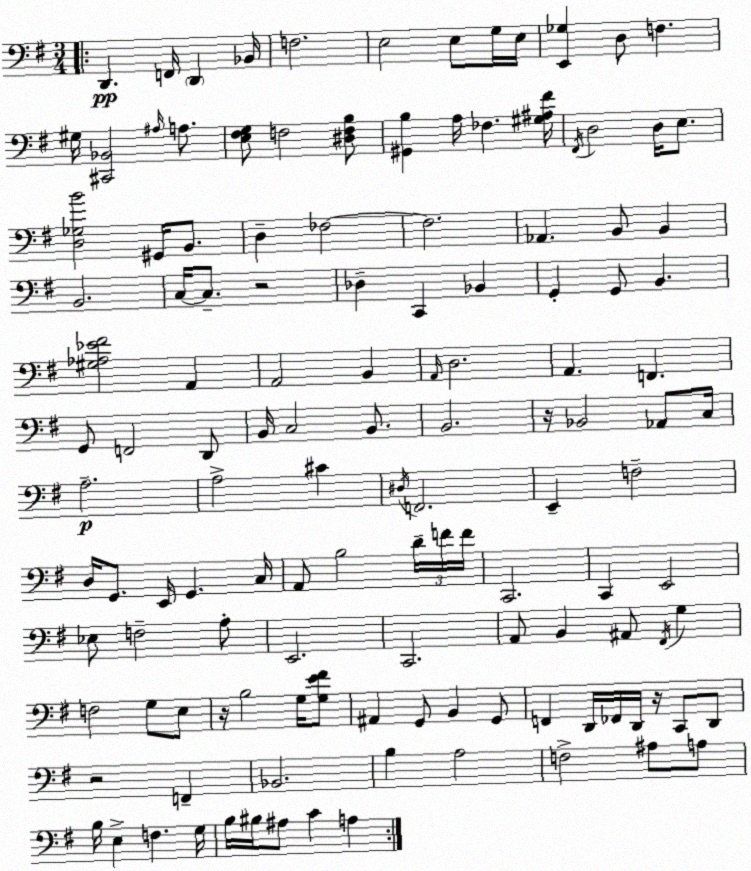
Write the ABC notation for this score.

X:1
T:
M:3/4
L:1/8
K:G clef=bass
|: !pp!D,,3 =F,,/2 D,,2 _B,,/2 | =F,6 | E,4 E, G,/2 E,/2 | [E,,_G,]2 D, =F,3 |
^G,/2 [^C,,_B,,]4 {^A,/2} =A,3/2 | [E,F,G,] =F,4 [^D,=F,B,] | [^G,,B,]2 A,/2 _F,3 [^G,^A,^F]/2 | {/F,,/2} D,4 D,/2 E,3/2 |
[D,_G,B]4 ^G,,/2 B,,3/2 | !tenuto!D,2 _F,4- | _F,6 | _A,,3 B,, B,,2 |
B,,6 | C,/2- !tenuto!C,3/2 z4 | !tenuto!_D,2 C,,2 _B,,2 | .G,,2 G,, B,,3 |
[^G,_A,_EF]4 =A,,2 | A,,4 B,,2 | {A,,/2} D,6 | A,,3 =F,,3 |
G,, =F,,4 D,, | B,,/2 C,4 B,,3/2 | B,,6 | z/2 _B,,4 _A,, C,/2 |
!p!!tenuto!A,6 | !accent!A,4 ^C2 | {/^D,/2} =F,,6 | !tenuto!E,,2 !tenuto!=F,4 |
D,/2 G,,3/2 E,,/2 G,,3 C,/2 | A,, B,4 (3!tenuto!D/2 =F/2 =F/2 | C,,6 | C,,2 E,,4 |
_E, !tenuto!=F,4 .A, | E,,6 | C,,6 | A,, B,,2 ^A,, {/F,,/2} G,2 |
=F,4 G, E, | z/2 B,4 G,/2 [G,EF] | ^A,,2 G,, B,,2 G,, | =F,,2 D,,/2 _F,,/2 D,,/2 z/2 C,, D,, |
z4 !tenuto!=F,,2 | _B,,6 | B,2 A,4 | !accent!=F,4 ^A, =A, |
B,/2 !accent!E,2 =F,3 G,/2 | B,/2 ^B,/2 ^A, C2 =A,2 :|